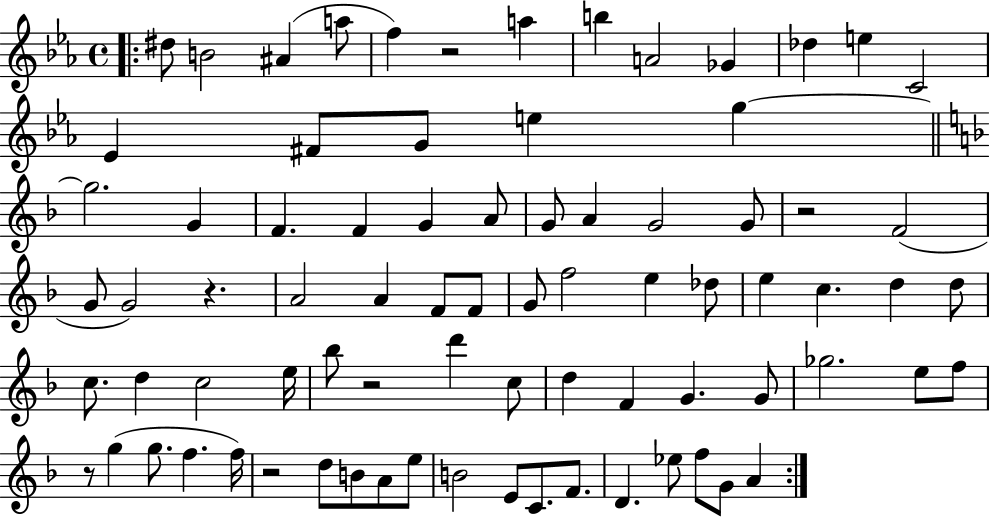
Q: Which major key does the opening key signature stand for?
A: Eb major